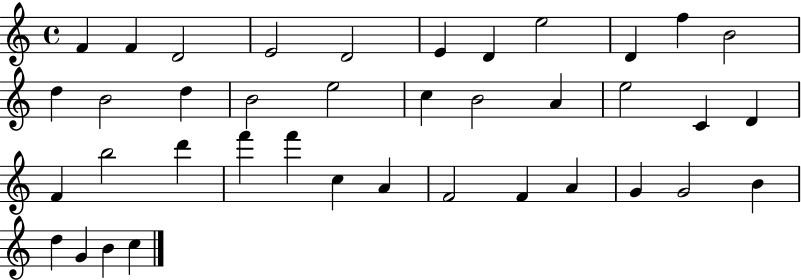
X:1
T:
M:C
L:1/8
K:C
F2 F2 D4 | E4 D4 | E2 D2 e4 | D2 f2 B4 |
d2 B4 d2 | B4 e4 | c2 B4 A2 | e4 C2 D2 |
F2 b4 d'2 | f'2 f'2 c2 A2 | F4 F2 A2 | G2 G4 B2 |
d2 G2 B2 c2 |]